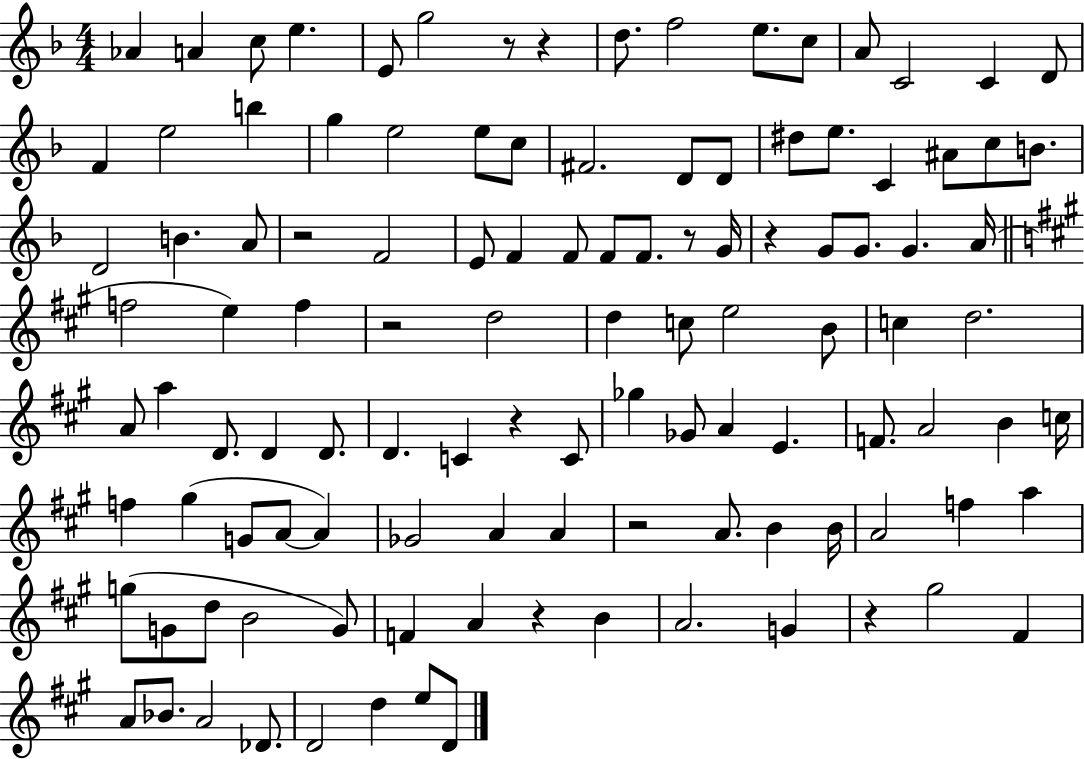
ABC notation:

X:1
T:
M:4/4
L:1/8
K:F
_A2 =A2 c e3 | E g4 z z2 | d3/2 f4 e3/2 c | A C4 C2 D |
F2 e4 =b2 | g2 e4 e c | ^F6 D D | ^d e3/2 C2 ^A c =B3/2 |
D4 =B3 A | z4 F4 | E F2 F F F3/2 z G/2 | z2 G G3/2 G3 (A/2 ||
K:A
=f4 e2) =f2 | z4 d4 | d2 =c e4 B | =c2 d6 |
A a2 D3/2 D2 D3/2 | D3 =C2 z2 =C | _g2 _G A2 E3 | =F3/2 A4 B2 =c/2 |
=f2 (g2 =G A- A2) | _G4 A2 A2 | z4 A3/2 B2 B/2 | A4 =f2 a2 |
(=g =G d B4 =G) | =F2 A2 z2 B2 | A6 =G2 | z2 g4 F2 |
A _B3/2 A4 _D3/2 | D4 d2 e D |]